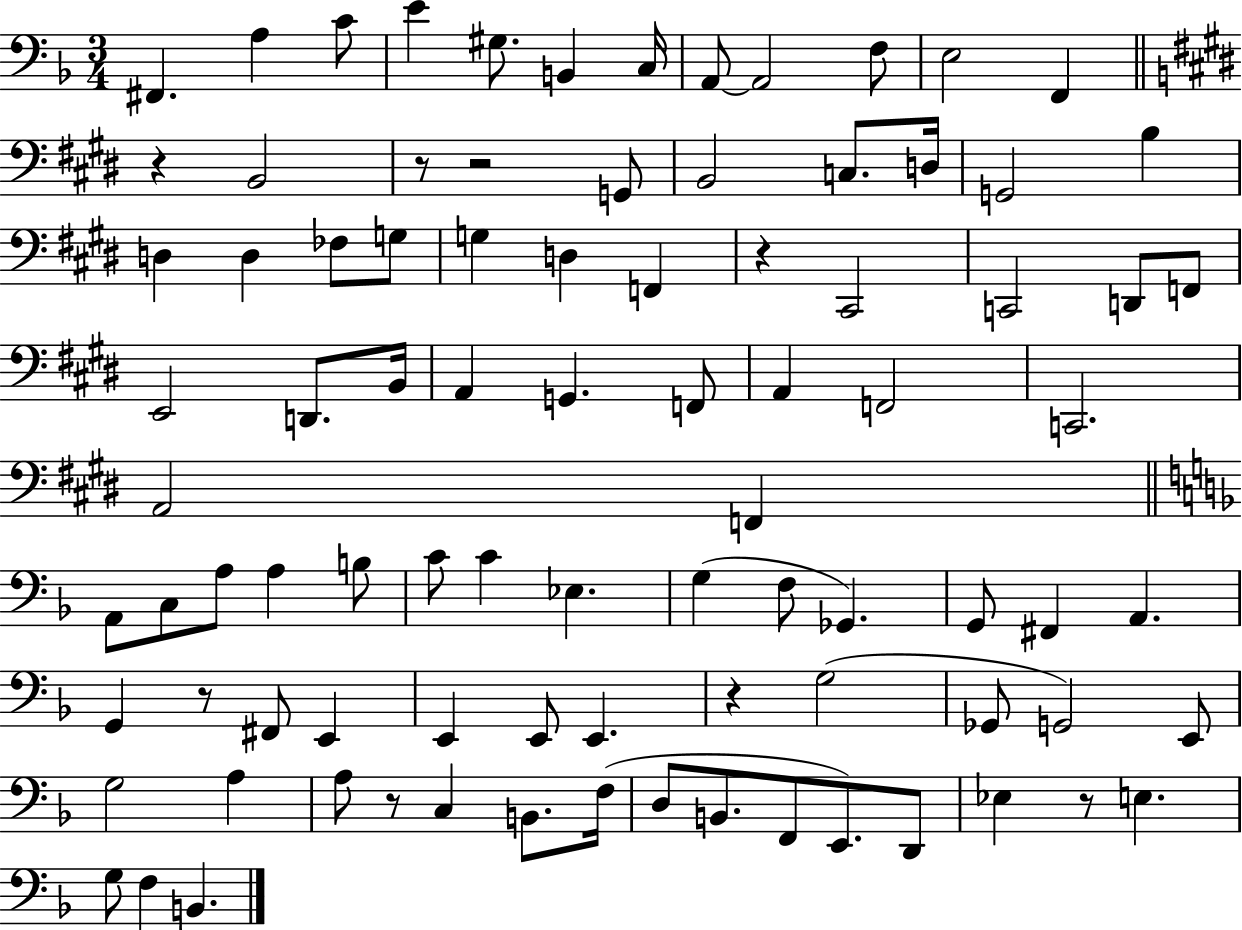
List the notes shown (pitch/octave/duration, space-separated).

F#2/q. A3/q C4/e E4/q G#3/e. B2/q C3/s A2/e A2/h F3/e E3/h F2/q R/q B2/h R/e R/h G2/e B2/h C3/e. D3/s G2/h B3/q D3/q D3/q Fb3/e G3/e G3/q D3/q F2/q R/q C#2/h C2/h D2/e F2/e E2/h D2/e. B2/s A2/q G2/q. F2/e A2/q F2/h C2/h. A2/h F2/q A2/e C3/e A3/e A3/q B3/e C4/e C4/q Eb3/q. G3/q F3/e Gb2/q. G2/e F#2/q A2/q. G2/q R/e F#2/e E2/q E2/q E2/e E2/q. R/q G3/h Gb2/e G2/h E2/e G3/h A3/q A3/e R/e C3/q B2/e. F3/s D3/e B2/e. F2/e E2/e. D2/e Eb3/q R/e E3/q. G3/e F3/q B2/q.